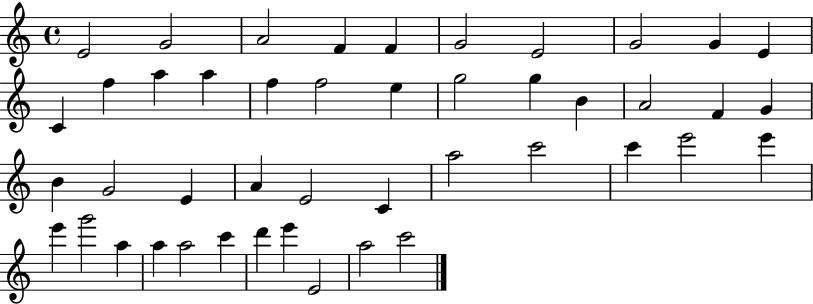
{
  \clef treble
  \time 4/4
  \defaultTimeSignature
  \key c \major
  e'2 g'2 | a'2 f'4 f'4 | g'2 e'2 | g'2 g'4 e'4 | \break c'4 f''4 a''4 a''4 | f''4 f''2 e''4 | g''2 g''4 b'4 | a'2 f'4 g'4 | \break b'4 g'2 e'4 | a'4 e'2 c'4 | a''2 c'''2 | c'''4 e'''2 e'''4 | \break e'''4 g'''2 a''4 | a''4 a''2 c'''4 | d'''4 e'''4 e'2 | a''2 c'''2 | \break \bar "|."
}